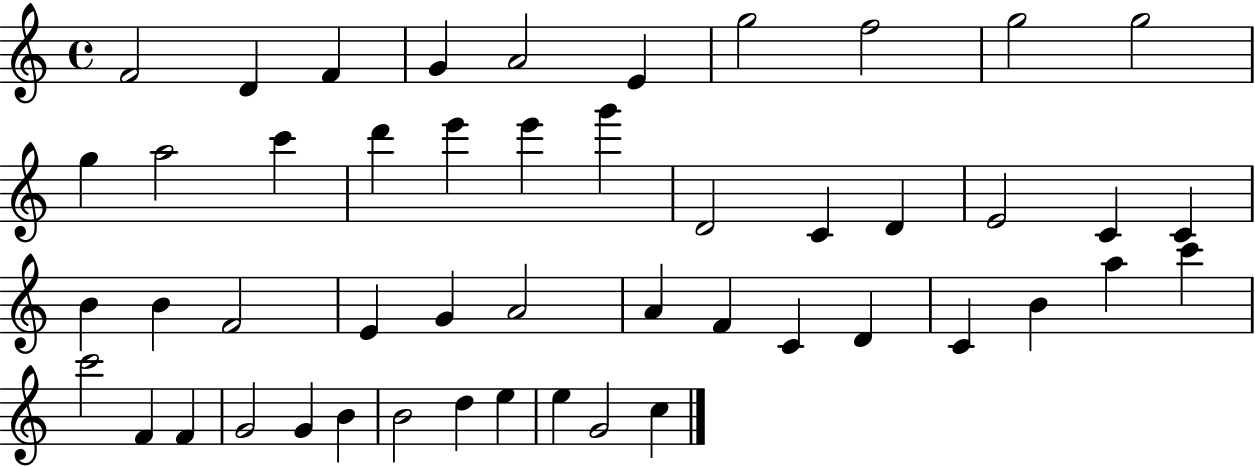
F4/h D4/q F4/q G4/q A4/h E4/q G5/h F5/h G5/h G5/h G5/q A5/h C6/q D6/q E6/q E6/q G6/q D4/h C4/q D4/q E4/h C4/q C4/q B4/q B4/q F4/h E4/q G4/q A4/h A4/q F4/q C4/q D4/q C4/q B4/q A5/q C6/q C6/h F4/q F4/q G4/h G4/q B4/q B4/h D5/q E5/q E5/q G4/h C5/q